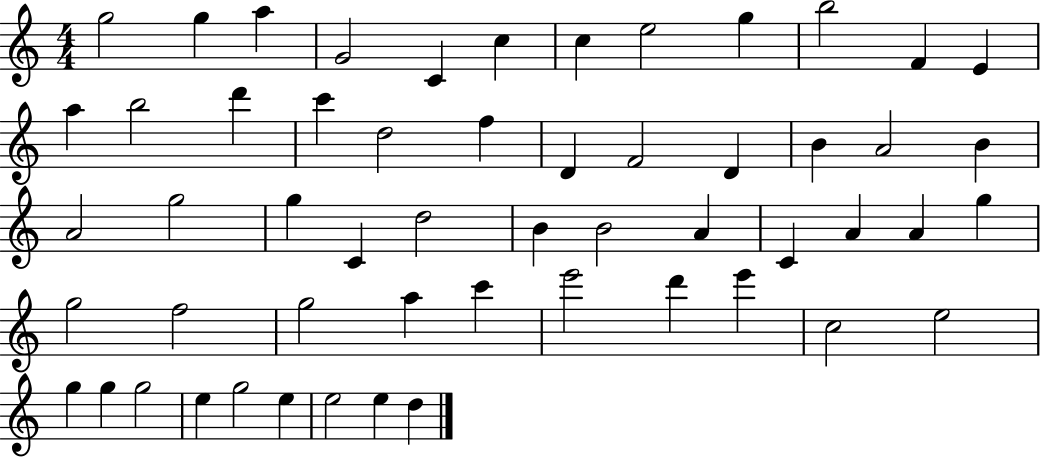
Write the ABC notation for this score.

X:1
T:
M:4/4
L:1/8
K:C
g4 g2 a2 | G4 C2 c2 | c2 e4 g2 | b4 F2 E2 |
a2 b4 d'2 | c'2 d4 f2 | D2 F4 D2 | B2 A4 B2 |
A4 g4 | g2 C2 d4 | B2 B4 A2 | C2 A2 A2 g2 |
g4 f4 | g4 a2 c'2 | e'4 d'2 e'2 | c4 e4 |
g2 g2 g4 | e2 g4 e2 | e4 e2 d2 |]